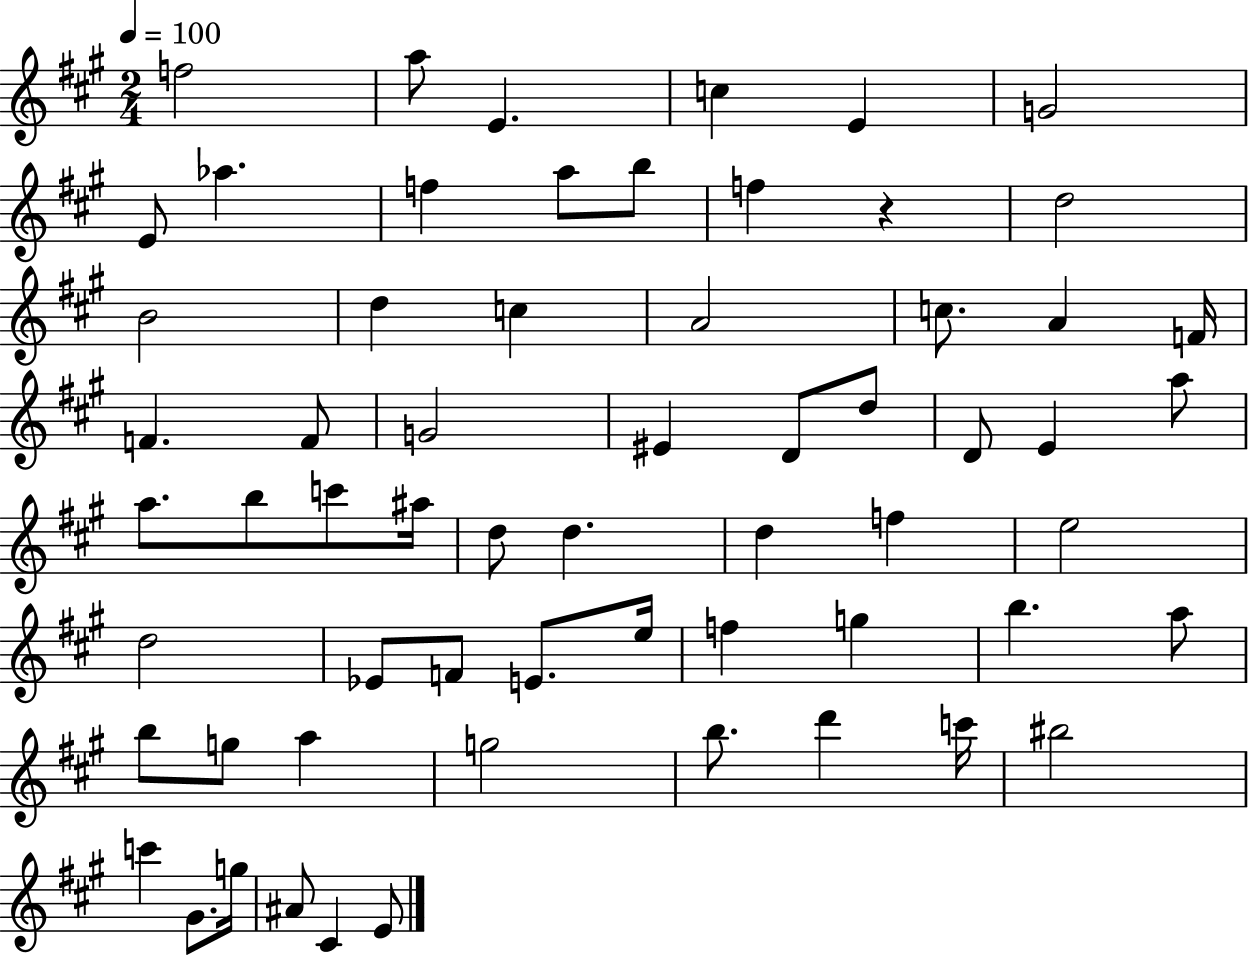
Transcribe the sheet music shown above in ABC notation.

X:1
T:
M:2/4
L:1/8
Q:1/4=100
K:A
=f4 | a E3 | =c2 E2 | =G4 |
E _a3 | =f2 a b | =f2 z2 | d4 |
B4 | d2 =c2 | A4 | =c3/2 A2 =F/2 |
=F3 =F | =G4 | ^E2 D d | D E2 a |
a3/2 b =c' ^a/2 | d d3 | d2 =f2 | e4 |
d4 | _E =F =E3/2 =e/2 | =f2 =g2 | b3 a |
b =g a2 | =g4 | b3/2 d'2 =c'/2 | ^b4 |
=c'2 G3/2 =g/2 | ^A C2 E |]